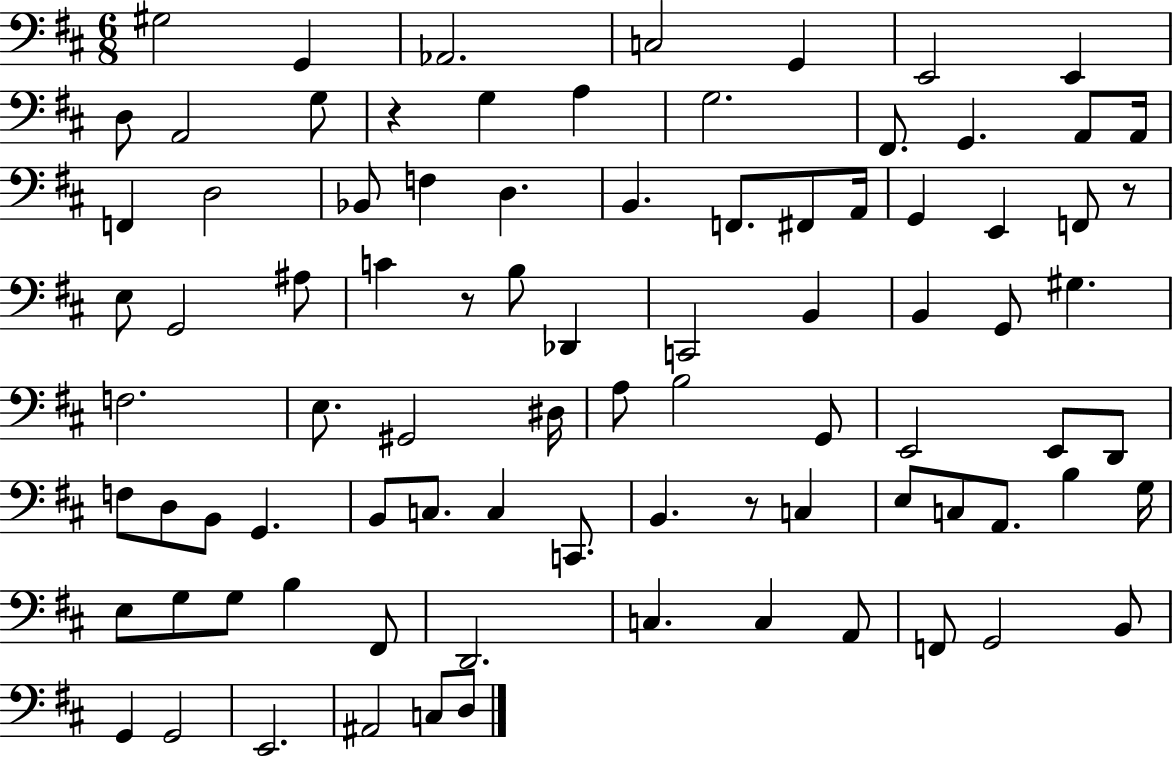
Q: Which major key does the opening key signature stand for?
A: D major